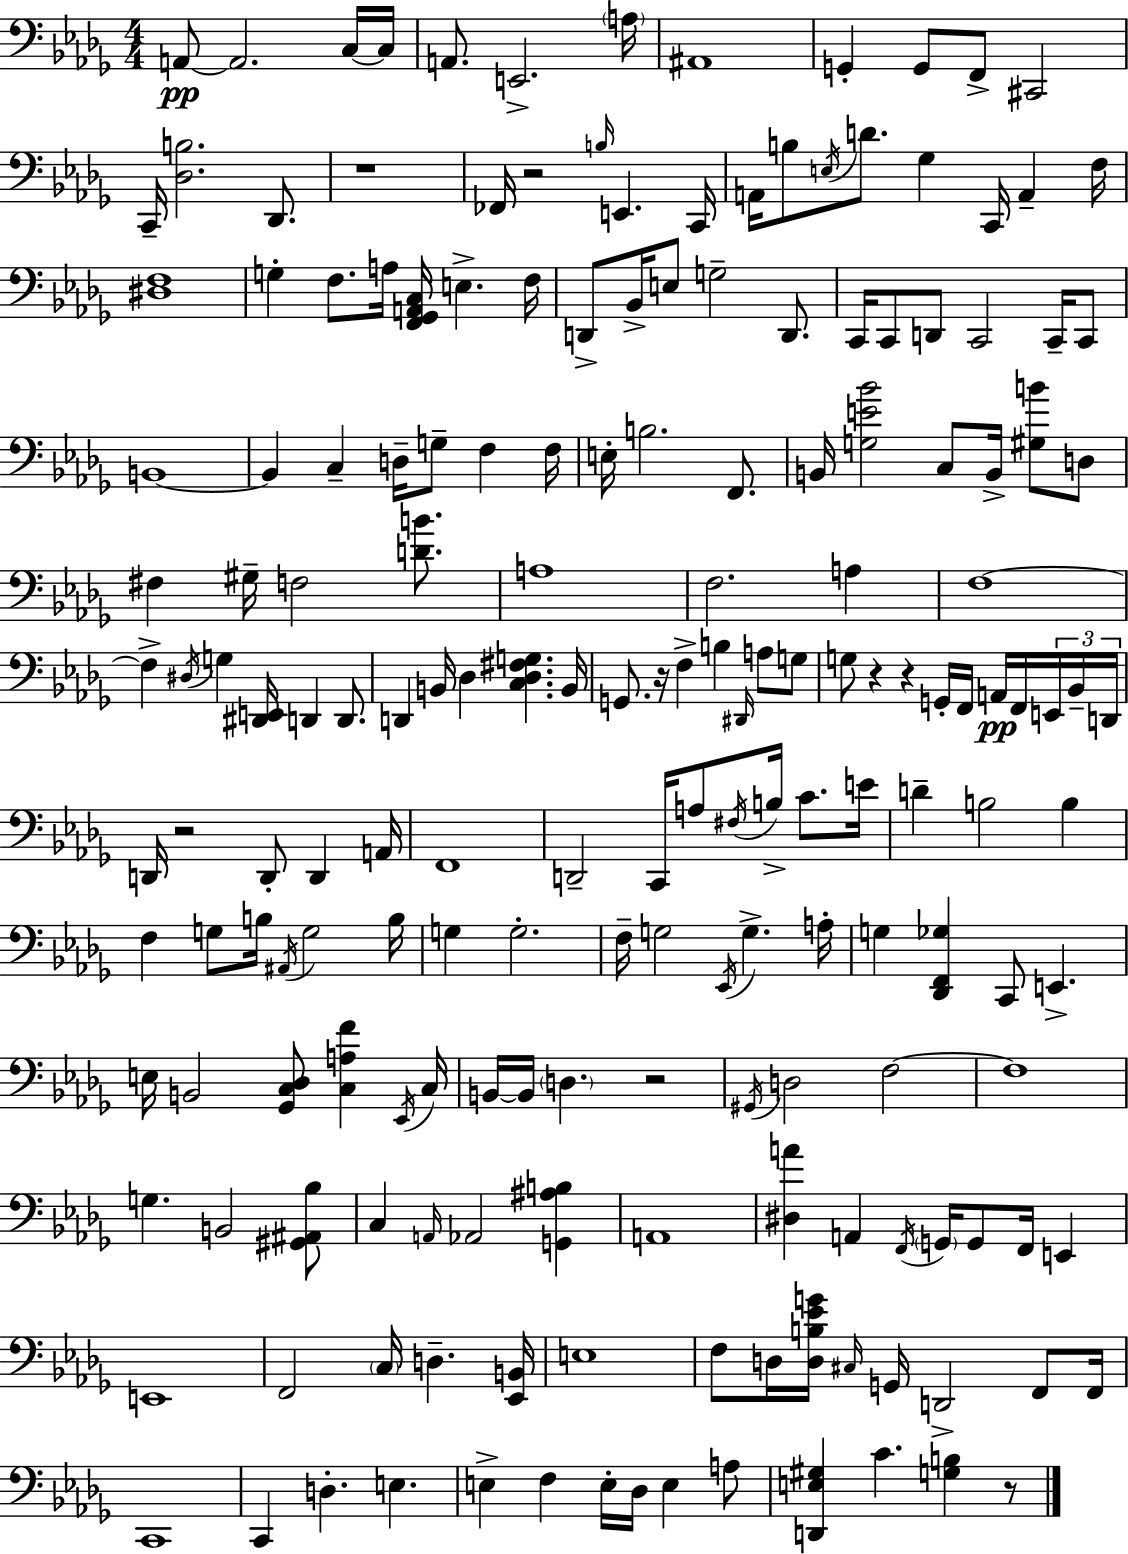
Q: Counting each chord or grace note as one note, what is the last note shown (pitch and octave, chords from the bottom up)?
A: [G3,B3]